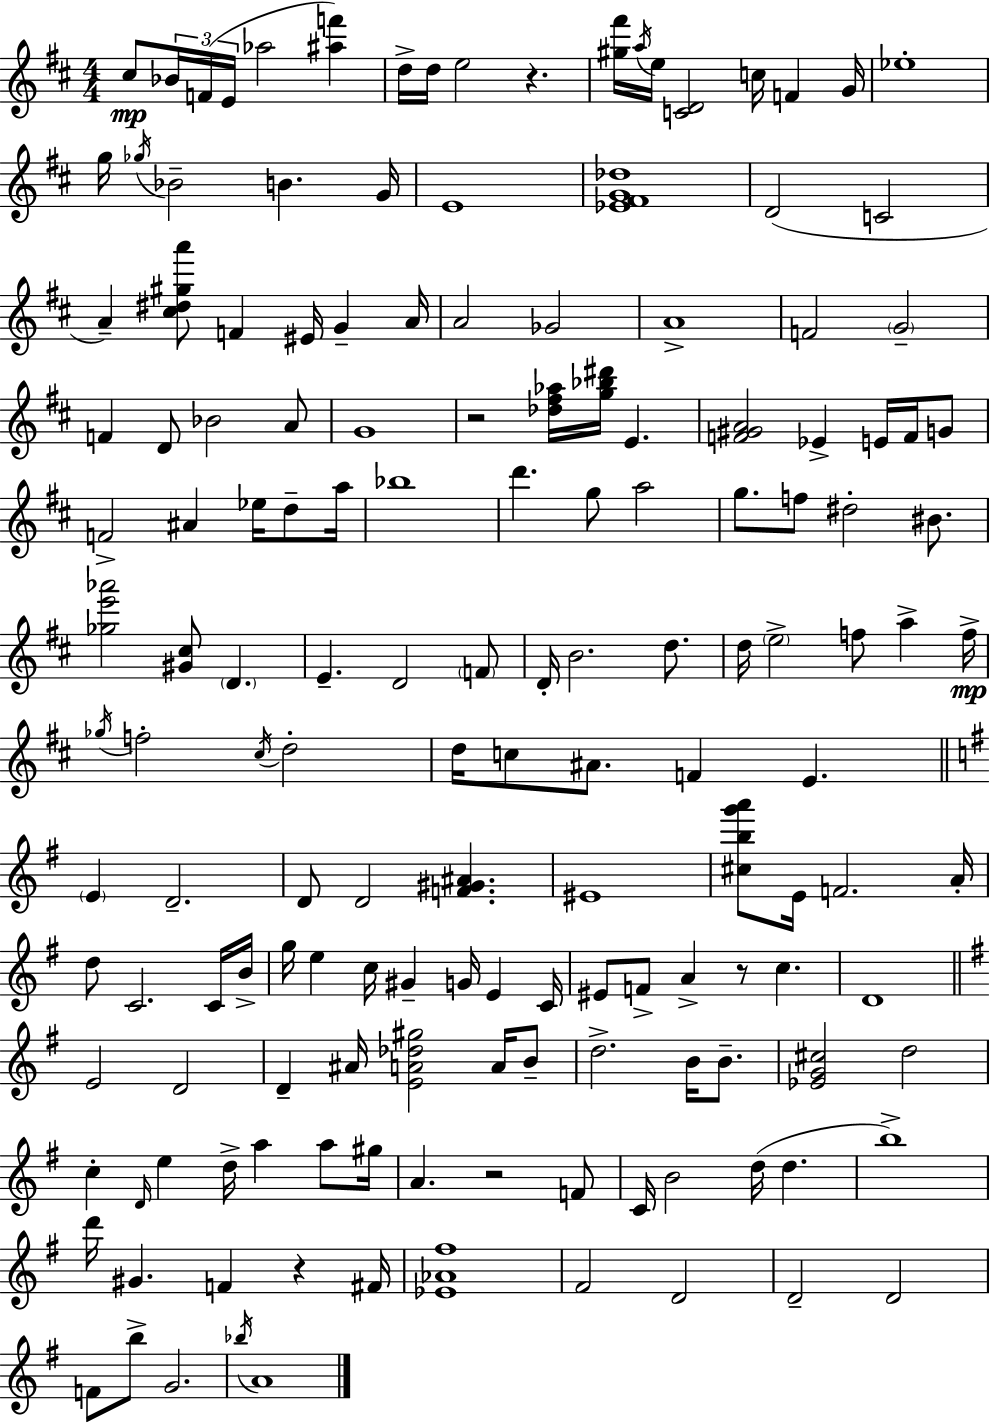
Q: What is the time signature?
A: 4/4